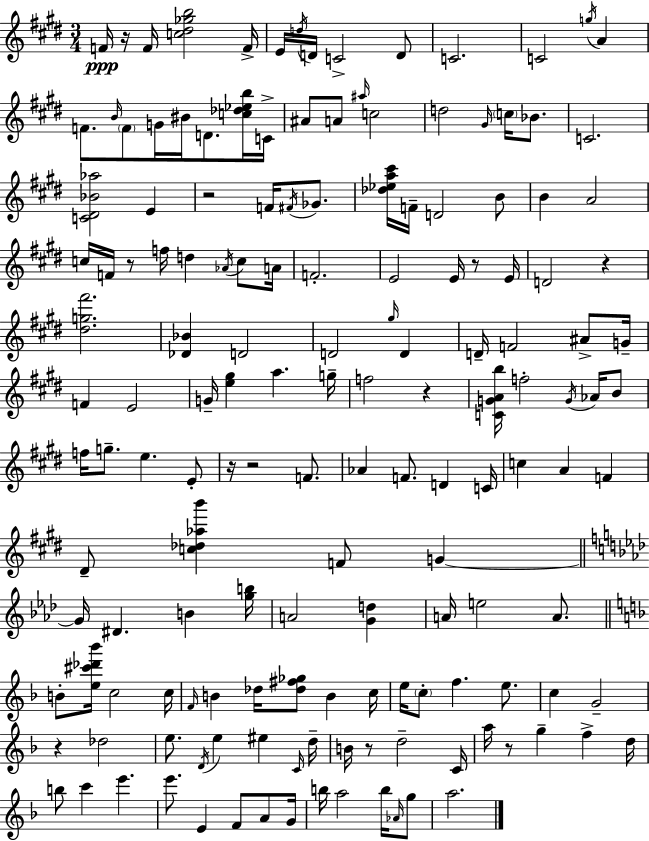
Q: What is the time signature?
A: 3/4